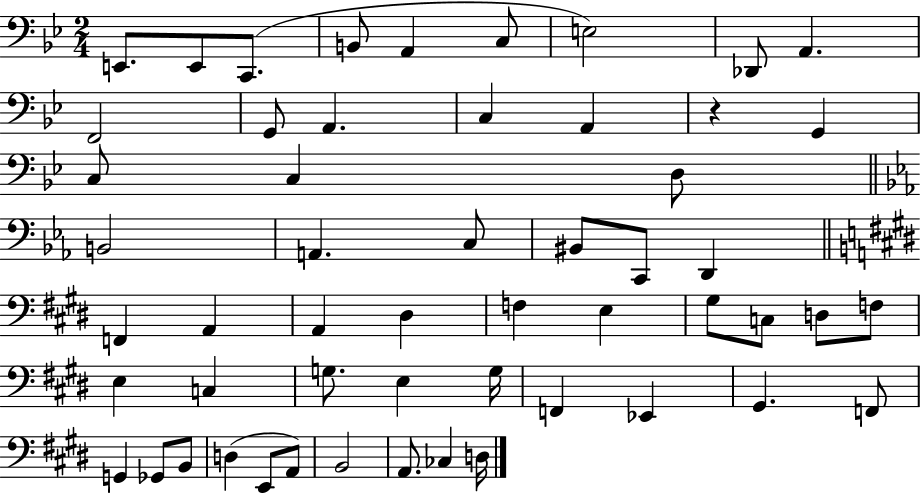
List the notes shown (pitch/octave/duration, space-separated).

E2/e. E2/e C2/e. B2/e A2/q C3/e E3/h Db2/e A2/q. F2/h G2/e A2/q. C3/q A2/q R/q G2/q C3/e C3/q D3/e B2/h A2/q. C3/e B#2/e C2/e D2/q F2/q A2/q A2/q D#3/q F3/q E3/q G#3/e C3/e D3/e F3/e E3/q C3/q G3/e. E3/q G3/s F2/q Eb2/q G#2/q. F2/e G2/q Gb2/e B2/e D3/q E2/e A2/e B2/h A2/e. Cb3/q D3/s